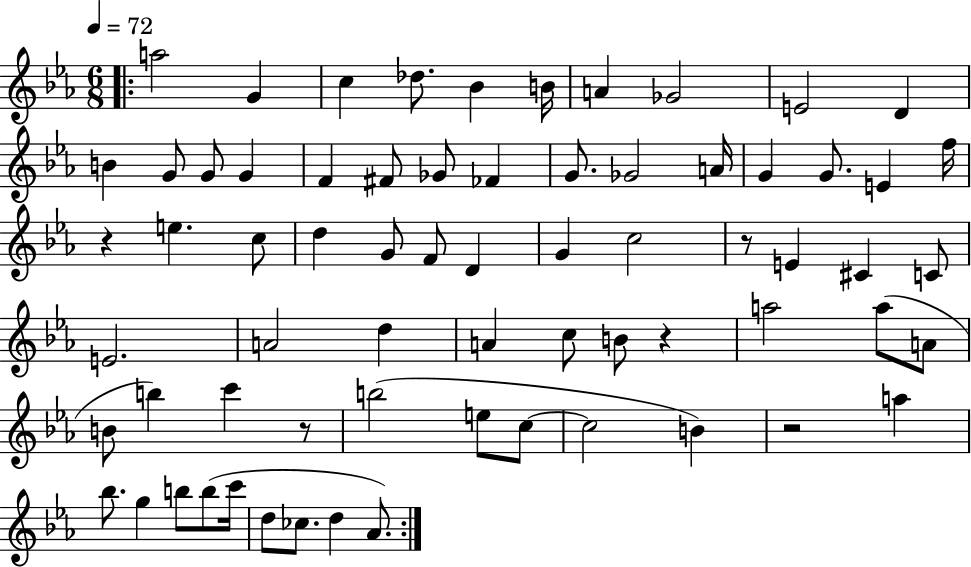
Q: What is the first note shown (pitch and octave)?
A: A5